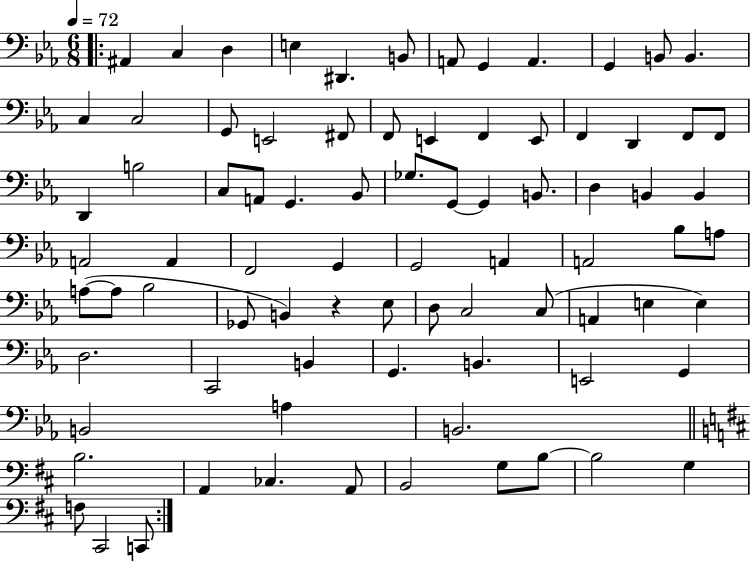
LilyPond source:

{
  \clef bass
  \numericTimeSignature
  \time 6/8
  \key ees \major
  \tempo 4 = 72
  \repeat volta 2 { \bar ".|:" ais,4 c4 d4 | e4 dis,4. b,8 | a,8 g,4 a,4. | g,4 b,8 b,4. | \break c4 c2 | g,8 e,2 fis,8 | f,8 e,4 f,4 e,8 | f,4 d,4 f,8 f,8 | \break d,4 b2 | c8 a,8 g,4. bes,8 | ges8. g,8~ g,4 b,8. | d4 b,4 b,4 | \break a,2 a,4 | f,2 g,4 | g,2 a,4 | a,2 bes8 a8 | \break a8~( a8 bes2 | ges,8 b,4) r4 ees8 | d8 c2 c8( | a,4 e4 e4) | \break d2. | c,2 b,4 | g,4. b,4. | e,2 g,4 | \break b,2 a4 | b,2. | \bar "||" \break \key d \major b2. | a,4 ces4. a,8 | b,2 g8 b8~ | b2 g4 | \break f8 cis,2 c,8 | }
}